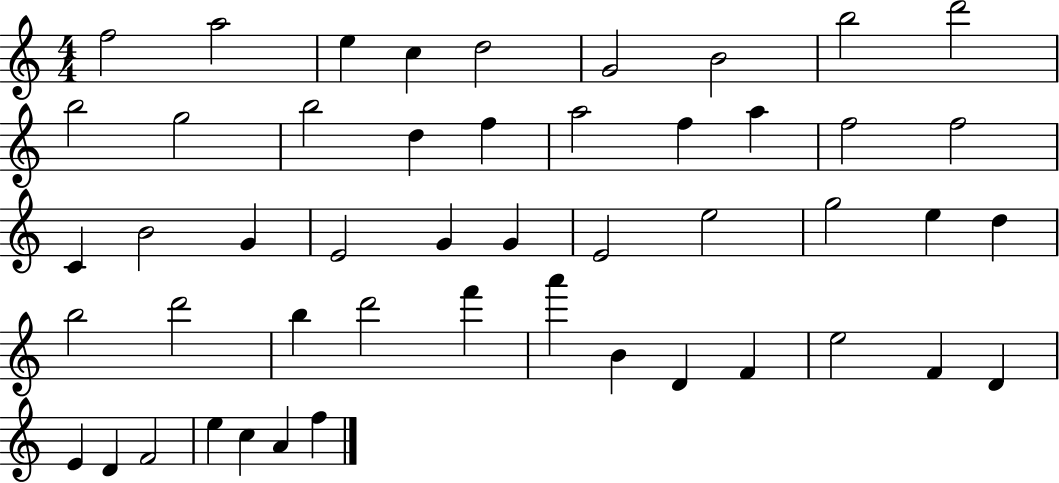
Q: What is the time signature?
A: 4/4